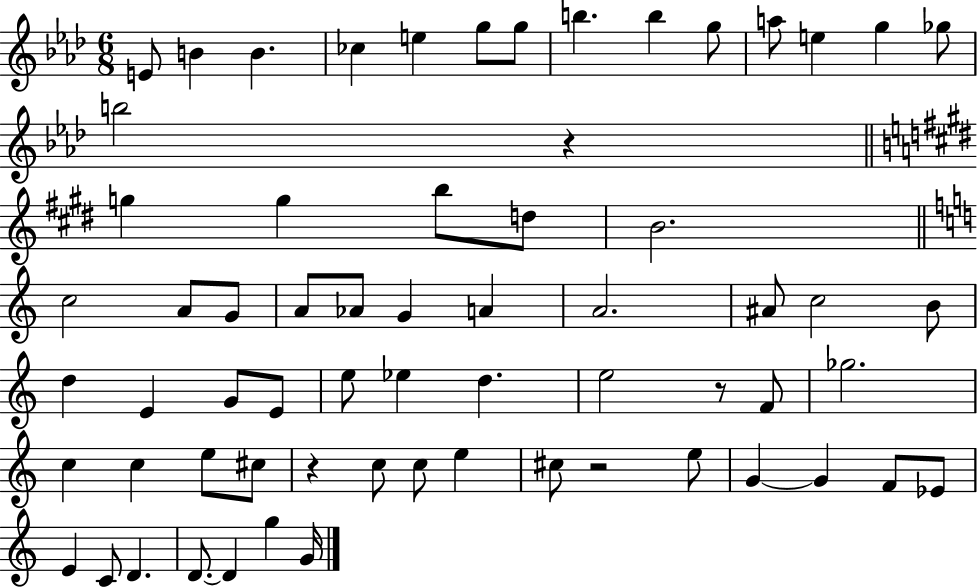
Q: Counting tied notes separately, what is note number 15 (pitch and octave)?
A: B5